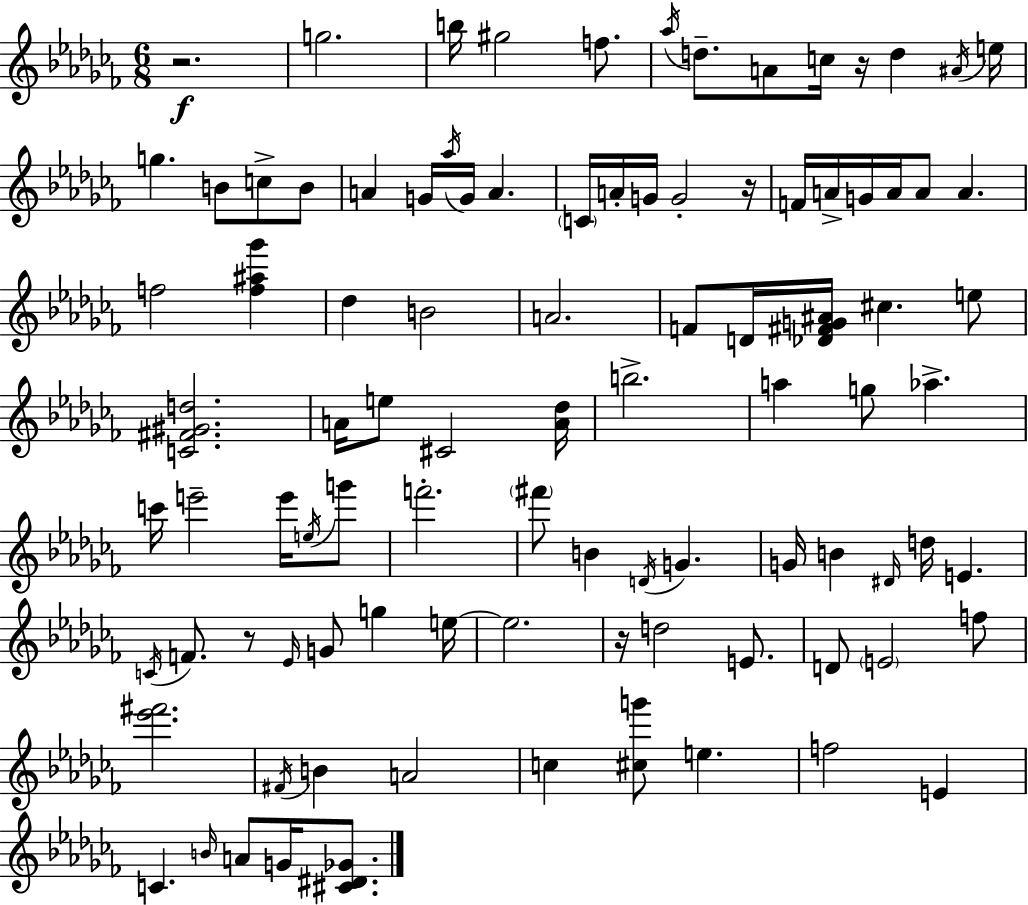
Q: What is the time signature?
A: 6/8